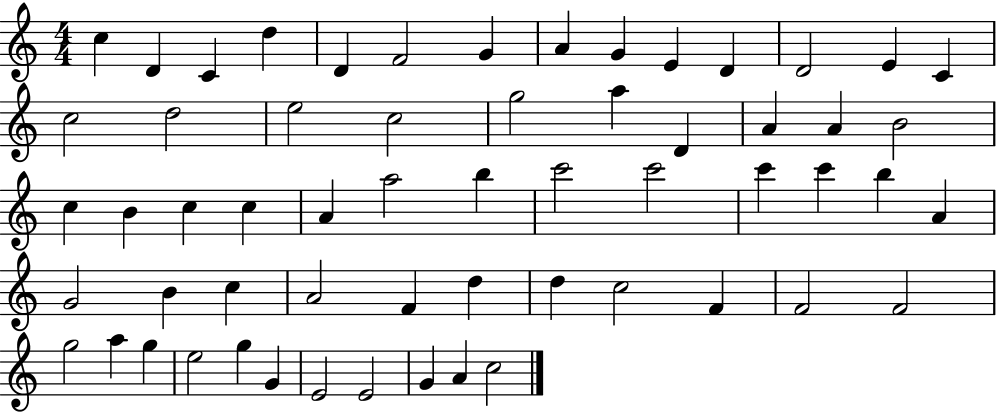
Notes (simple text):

C5/q D4/q C4/q D5/q D4/q F4/h G4/q A4/q G4/q E4/q D4/q D4/h E4/q C4/q C5/h D5/h E5/h C5/h G5/h A5/q D4/q A4/q A4/q B4/h C5/q B4/q C5/q C5/q A4/q A5/h B5/q C6/h C6/h C6/q C6/q B5/q A4/q G4/h B4/q C5/q A4/h F4/q D5/q D5/q C5/h F4/q F4/h F4/h G5/h A5/q G5/q E5/h G5/q G4/q E4/h E4/h G4/q A4/q C5/h